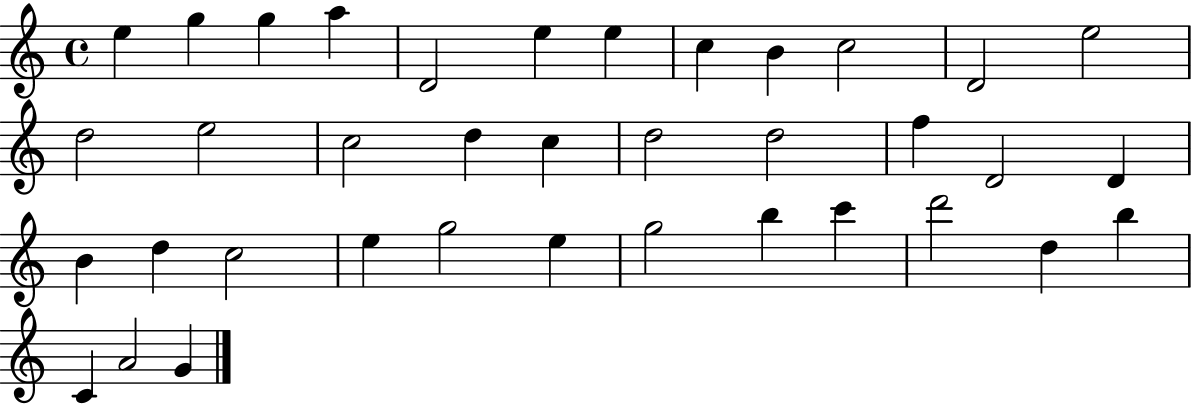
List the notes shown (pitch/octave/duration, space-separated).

E5/q G5/q G5/q A5/q D4/h E5/q E5/q C5/q B4/q C5/h D4/h E5/h D5/h E5/h C5/h D5/q C5/q D5/h D5/h F5/q D4/h D4/q B4/q D5/q C5/h E5/q G5/h E5/q G5/h B5/q C6/q D6/h D5/q B5/q C4/q A4/h G4/q